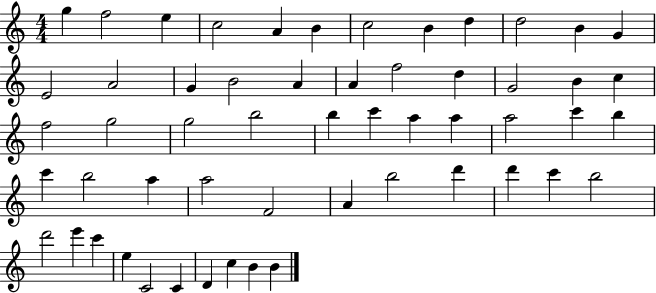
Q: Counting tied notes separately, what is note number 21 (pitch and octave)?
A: G4